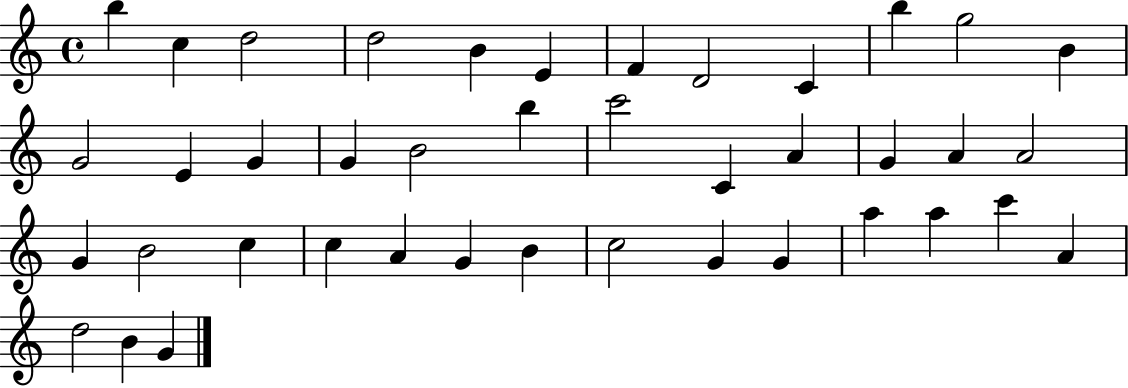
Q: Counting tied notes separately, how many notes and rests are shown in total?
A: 41